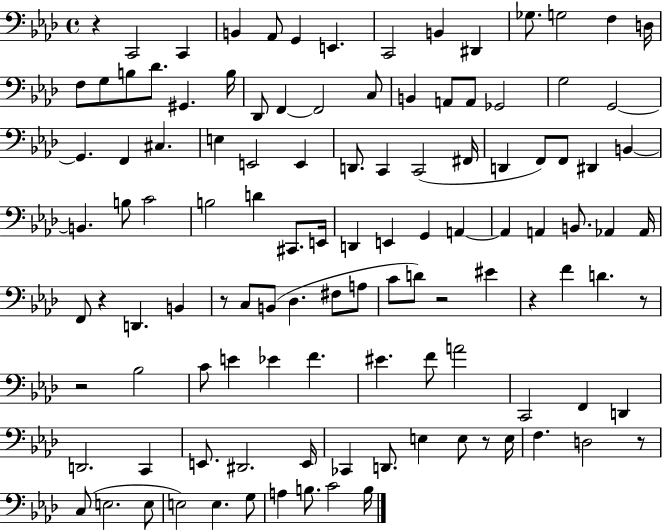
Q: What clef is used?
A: bass